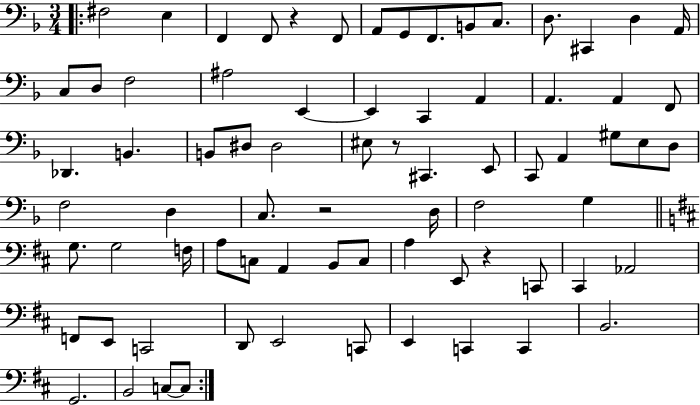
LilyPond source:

{
  \clef bass
  \numericTimeSignature
  \time 3/4
  \key f \major
  \repeat volta 2 { \bar ".|:" fis2 e4 | f,4 f,8 r4 f,8 | a,8 g,8 f,8. b,8 c8. | d8. cis,4 d4 a,16 | \break c8 d8 f2 | ais2 e,4~ | e,4 c,4 a,4 | a,4. a,4 f,8 | \break des,4. b,4. | b,8 dis8 dis2 | eis8 r8 cis,4. e,8 | c,8 a,4 gis8 e8 d8 | \break f2 d4 | c8. r2 d16 | f2 g4 | \bar "||" \break \key d \major g8. g2 f16 | a8 c8 a,4 b,8 c8 | a4 e,8 r4 c,8 | cis,4 aes,2 | \break f,8 e,8 c,2 | d,8 e,2 c,8 | e,4 c,4 c,4 | b,2. | \break g,2. | b,2 c8~ c8 | }
}